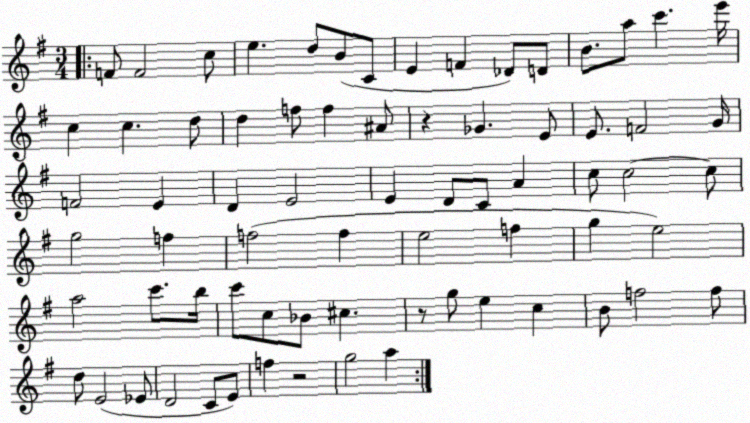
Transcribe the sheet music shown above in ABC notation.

X:1
T:
M:3/4
L:1/8
K:G
|: =F =F4 c | e3 d (B C | E2 =F2 _D) =D | B3/2 a c'3 e'/2 |
c2 c3 d | d2 =f =f2 ^A | z2 _G3 E | E3/2 =F4 G/2 |
=F4 E2 | D2 E4 | E2 D C A2 | c c4- c |
g4 =f2 | (=f4 =f2 | e4 =f2 | g2 e4) |
a4 c'3/2 b/2 | c' c _B ^c3 | z g e2 c2 | B =f4 =f |
d (E4 _E | D4 C E) | =f2 z4 | g4 a2 :|